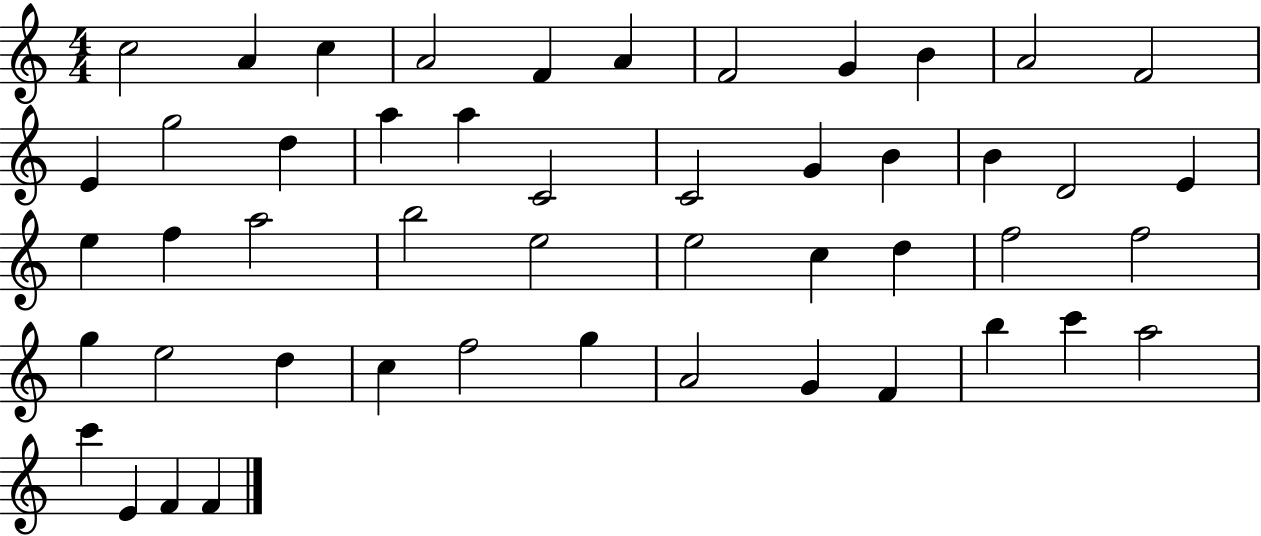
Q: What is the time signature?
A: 4/4